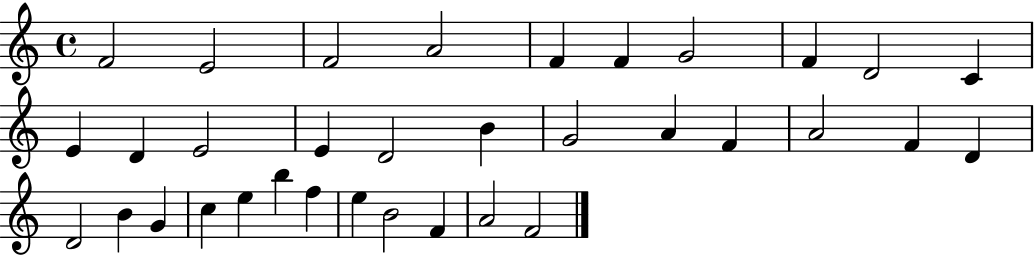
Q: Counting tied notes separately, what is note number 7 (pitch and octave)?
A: G4